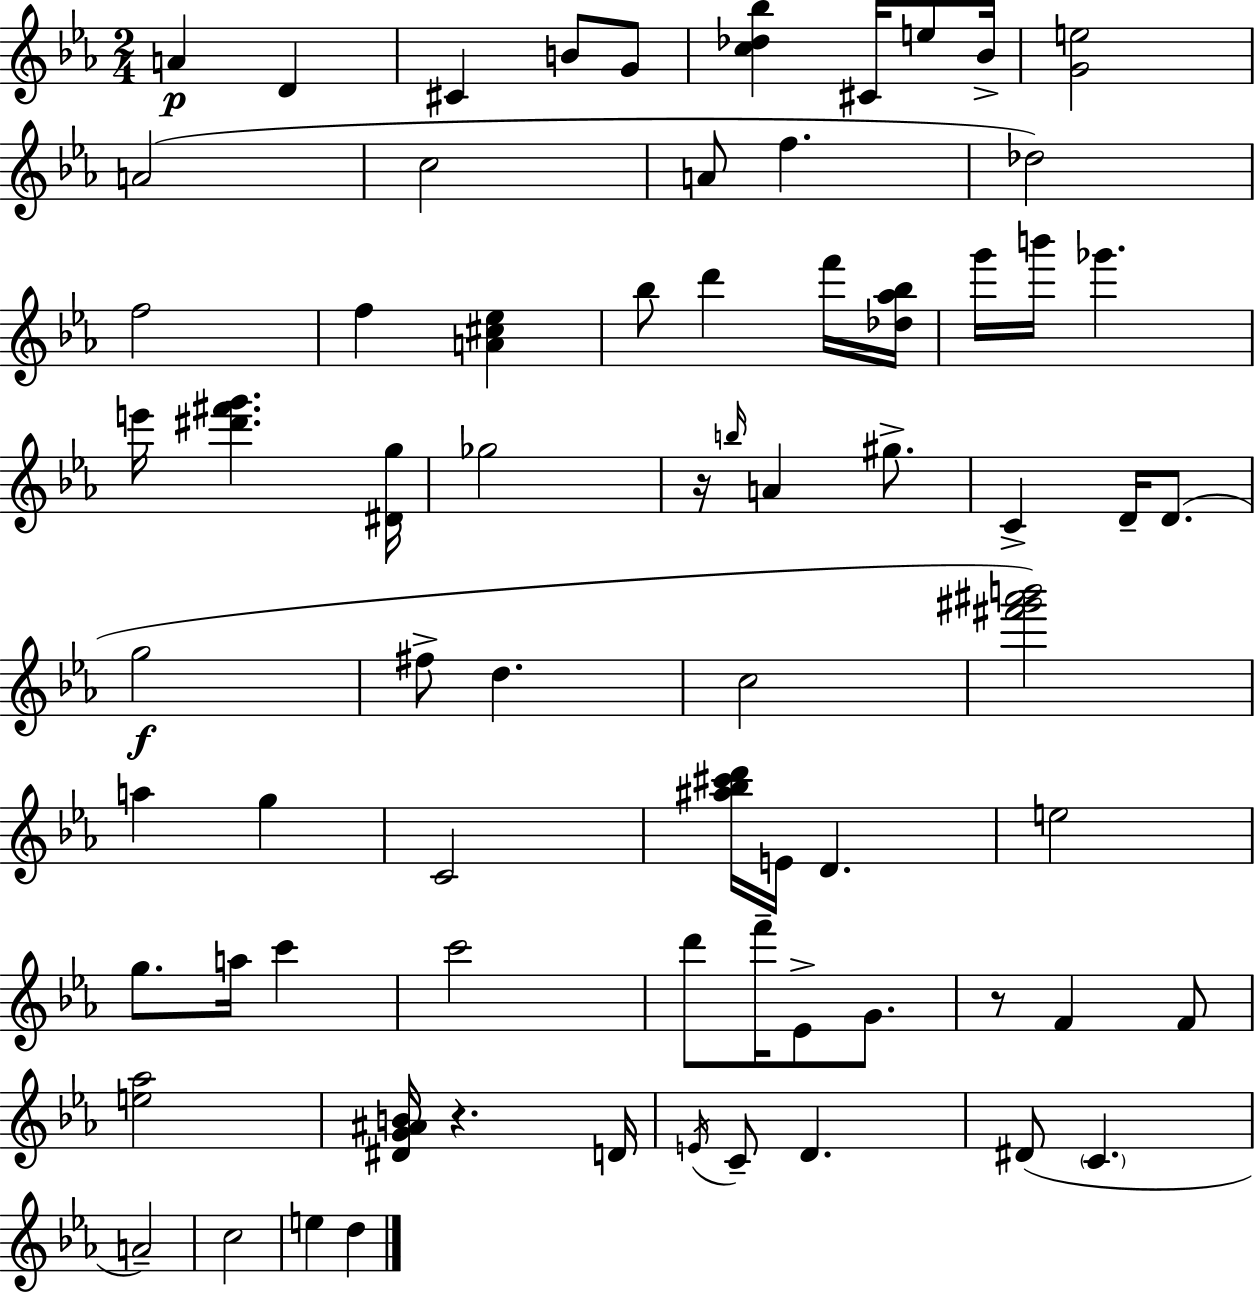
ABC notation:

X:1
T:
M:2/4
L:1/8
K:Cm
!p!=A2 D2 | ^C2 =B G | [c_db]2 ^C/2 =e !accent!B/2 | [G=e]4 |
(=A4 | c4 | =A f3 | _d4) |
f4 | f2 [=A^ce]2 | b d'2 f'/2 [_dab]/2 | g'/2 =b'/2 _g'3 |
=e'/2 [^d'^f'g']3 [^Dg]/2 | _g4 | z/2 {=b/2} =A2 !accent!^g3/2 | !accent!C2 !tenuto!D/2 (D3/2 |
!f!g4 | !accent!^f d3 | c4 | [^f'^g'^a'=b']4) |
=a2 g2 | C4 | [^ab^c'd']/2 =E/2 D3 | =e4 |
g3/2 =a/2 c'2 | c'4 | d' !tenuto!f'/2 !accent!E G3/2 | z F2 F |
[=ea]4 | [^DG^A=B]/2 z3 =D/2 | {/=E/2} !tenuto!C D3 | (^D C3 |
!tenuto!=A4) | c4 | =e2 d2 |]